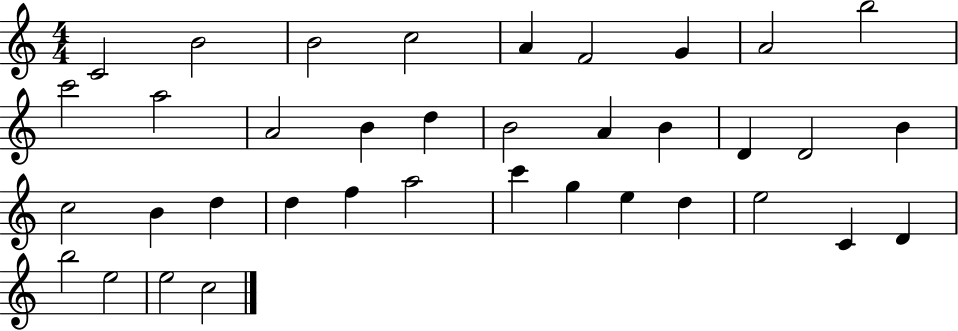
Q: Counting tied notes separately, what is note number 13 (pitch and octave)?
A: B4